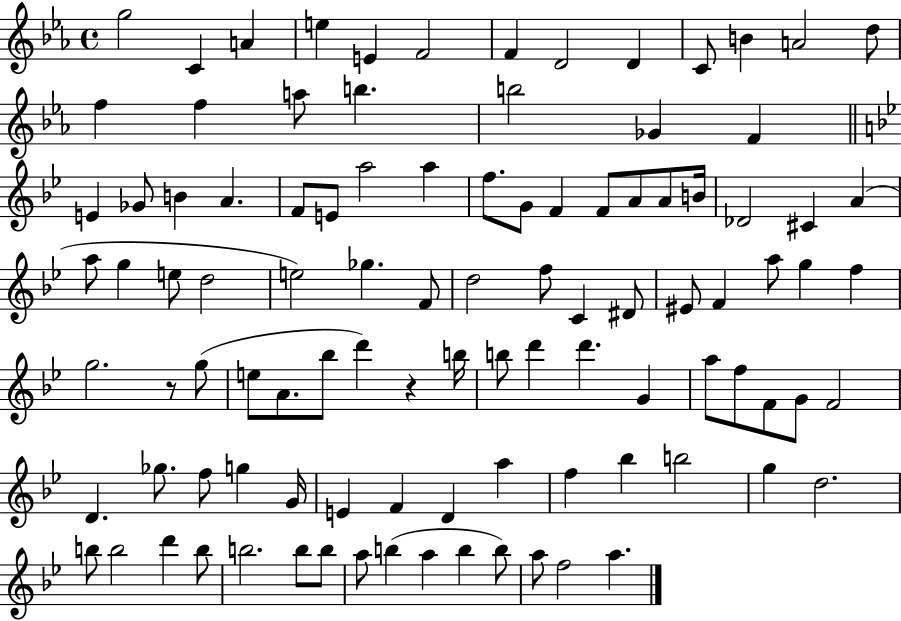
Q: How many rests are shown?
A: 2